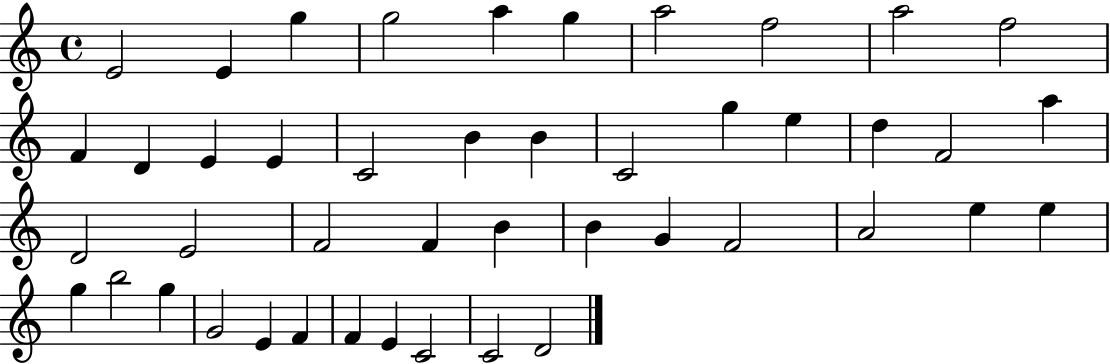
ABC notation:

X:1
T:
M:C
L:1/8
K:C
E4 E2 g2 | g4 a2 g2 | a4 f4 | a4 f4 |
F2 D2 E2 E2 | C4 B2 B2 | C4 g2 e2 | d2 F4 a2 |
D4 E4 | F4 F2 B2 | B2 G2 F4 | A4 e2 e2 |
g2 b4 g2 | G4 E2 F2 | F2 E2 C4 | C4 D4 |]